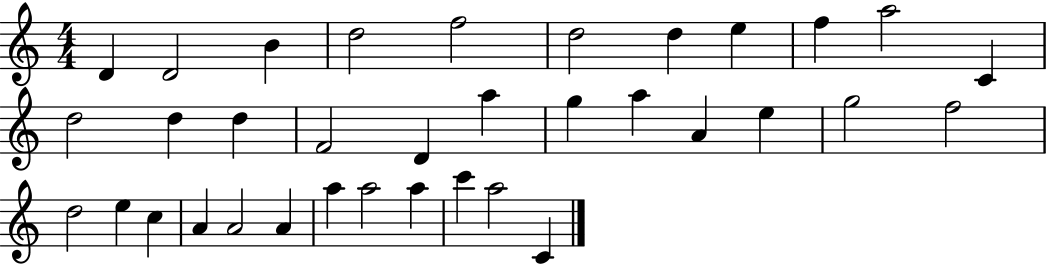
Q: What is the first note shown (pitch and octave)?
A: D4